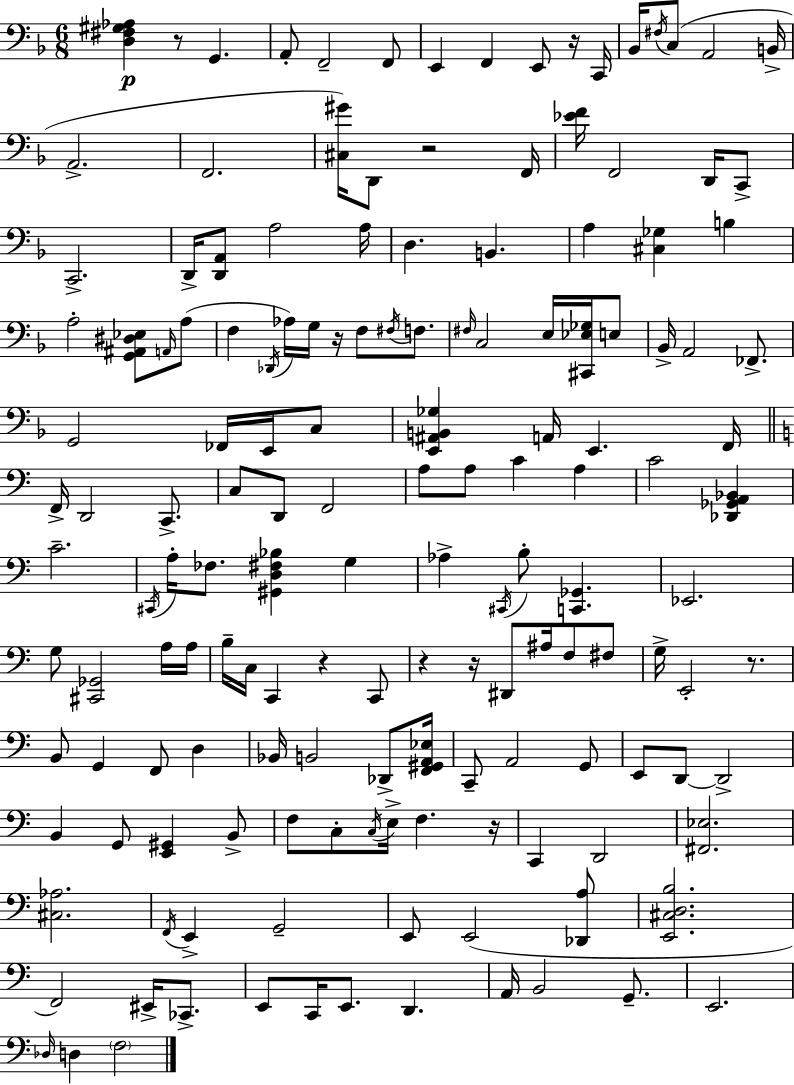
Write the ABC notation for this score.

X:1
T:
M:6/8
L:1/8
K:F clef=bass
!p![D,^F,^G,_A,]2 z =G,,3 | .A,, !tenuto!F,,4 F,, | E,,2 F,,2 E,, z/2 C,,/2 | B,,/2 {/^F,/2} (C, A,,4 !accent!=B,,/2 |
!accent!A,,6 | F,,6 | [^C,^G]/2) D,, z4 F,,/2 | [_EF]/2 F,,4 D,,/2 !accent!C,, |
!accent!C,,6 | !accent!D,,/2 [D,,A,,] A,4 A,/2 | D,3 =B,,3 | A,2 [^C,_G,]2 =B,2 |
.A,4 [G,,^A,,^D,_E,] {=A,,/2} (=A, | F,2 {/_D,,/2} _A,/2) G,/2 z/2 F, {/^F,/2} =F,3/2 | {^F,/2} C,4 E,/2 [^C,,_E,_G,]/2 =E, | !accent!B,,/2 A,,4 !accent!_F,,3/2 |
G,,4 _F,,/2 E,,/2 C, | [E,,^A,,=B,,_G,]2 =A,,/2 E,,3 F,,/2 ||
K:Am clef=bass
!accent!F,,/2 D,,4 !accent!C,,3/2 | C, D,, F,,4 | A, A, C2 A,2 | C4 [_D,,_G,,A,,_B,,]2 |
!tenuto!C6 | {/^C,,/2} .A,/2 _F,3/2 [^G,,D,^F,_B,]2 =G,2 | !accent!_A,2 {/^C,,/2} .B, [=C,,_G,,]3 | _E,,6 |
G, [^C,,_G,,]4 A,/2 A,/2 | !tenuto!B,/2 C,/2 C,,2 z2 C,, | z2 z/2 ^D,, ^A,/2 F, ^F, | !accent!G,/2 .E,,4 z3/2 |
B,, G,,2 F,, D,2 | _B,,/2 =B,,4 !accent!_D,, [F,,^G,,A,,_E,]/2 | !tenuto!C,, A,,4 G,, | E,, D,,- !accent!D,,4 |
B,,2 G,, [E,,^G,,]2 !accent!B,, | F, .C, {/C,/2} !accent!E,/2 F,3 z/2 | C,,2 D,,4 | [^F,,_E,]6 |
[^C,_A,]6 | {/F,,/2} !accent!E,,2 !tenuto!G,,4 | E,, (E,,4 [_D,,A,] | [E,,^C,D,B,]6 |
F,,4) !accent!^E,,/2 !accent!_C,,3/2 | E,, C,,/2 E,,3/2 D,,3 | A,,/2 B,,4 !tenuto!G,,3/2 | E,,6 |
{_D,/2} =D,2 F,4 |]